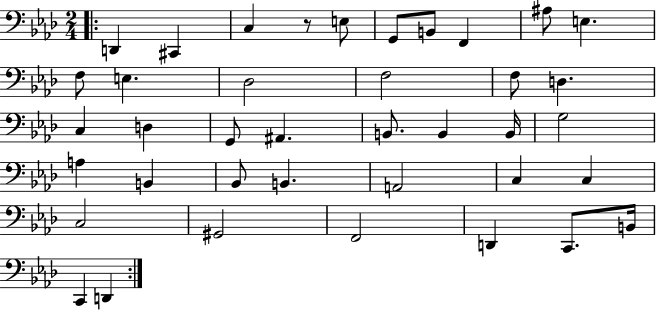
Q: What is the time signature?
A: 2/4